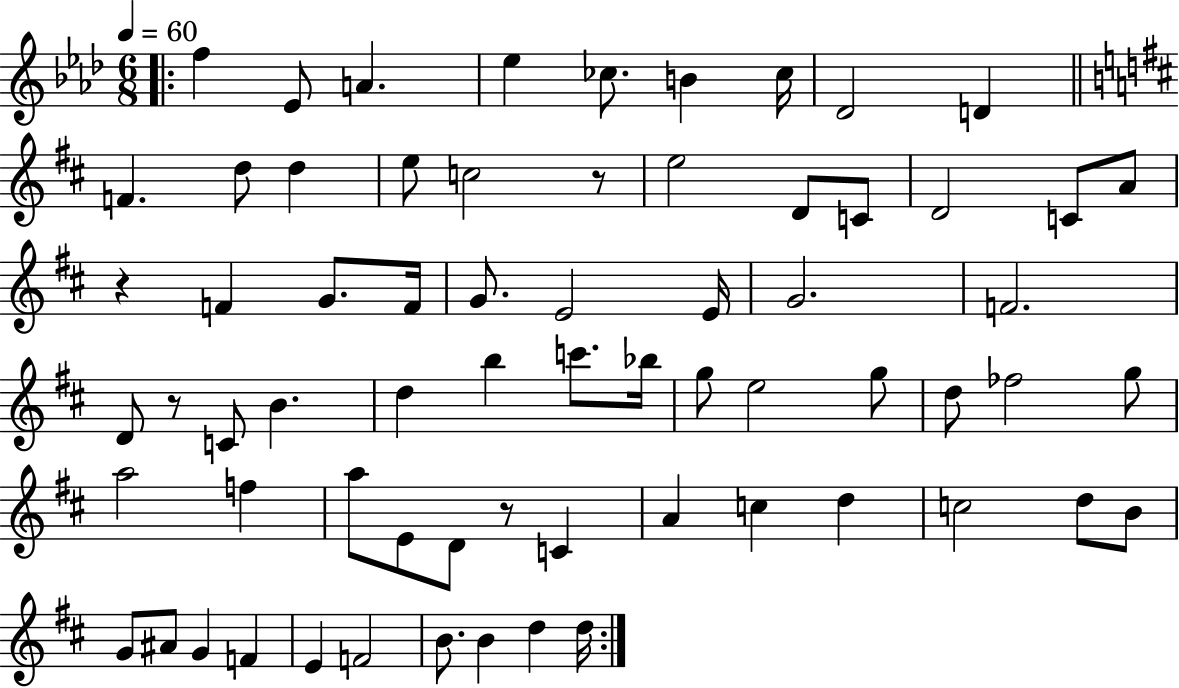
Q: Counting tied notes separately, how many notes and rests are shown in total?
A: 67